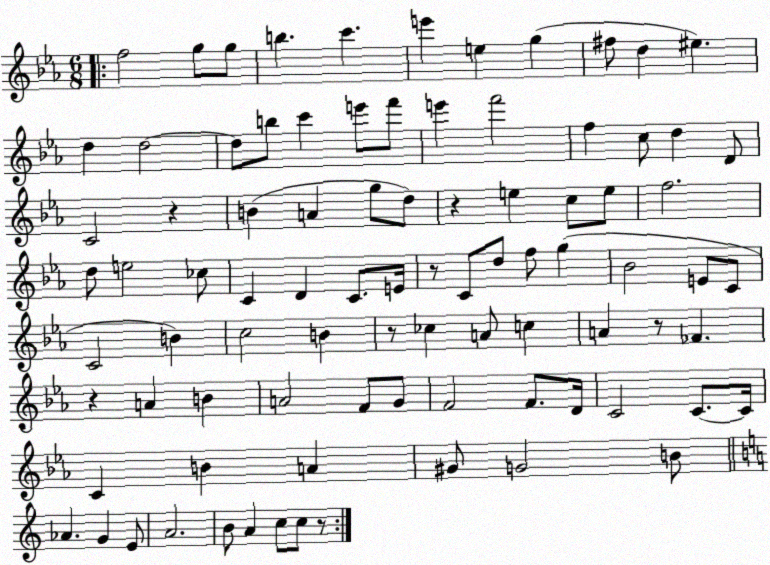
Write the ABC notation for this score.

X:1
T:
M:6/8
L:1/8
K:Eb
|: f4 g g | =b3 c'3 | =e'2 =e2 (g2 | ^f d2 ^e3) |
d2 d4- | d =b c'2 =e' f' | =e'2 f'4 | f2 c d2 D |
C4 z2 | (=B2 =A2 g d) | z2 =e2 c =e | f6 |
d =e4 _c | C2 D2 C3/2 =E/2 | z C d f (g2 | B4 =E C |
C4 =B2) | c4 =B2 | z _c2 =A =c2 | =A2 z _F3 |
z2 =A2 =B2 | =A4 F G | F4 F3/2 D/2 | C4 C3/2- C/2 |
C2 =B2 =A2 | ^G =G4 =B ||
K:C
_A3 G2 E | A6 | B A2 c c z :|